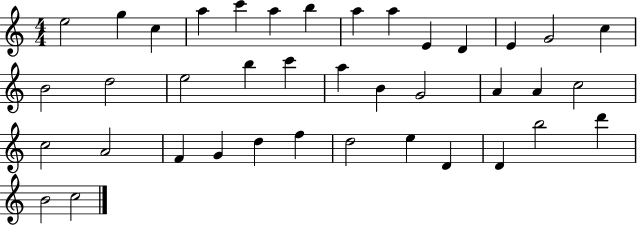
{
  \clef treble
  \numericTimeSignature
  \time 4/4
  \key c \major
  e''2 g''4 c''4 | a''4 c'''4 a''4 b''4 | a''4 a''4 e'4 d'4 | e'4 g'2 c''4 | \break b'2 d''2 | e''2 b''4 c'''4 | a''4 b'4 g'2 | a'4 a'4 c''2 | \break c''2 a'2 | f'4 g'4 d''4 f''4 | d''2 e''4 d'4 | d'4 b''2 d'''4 | \break b'2 c''2 | \bar "|."
}